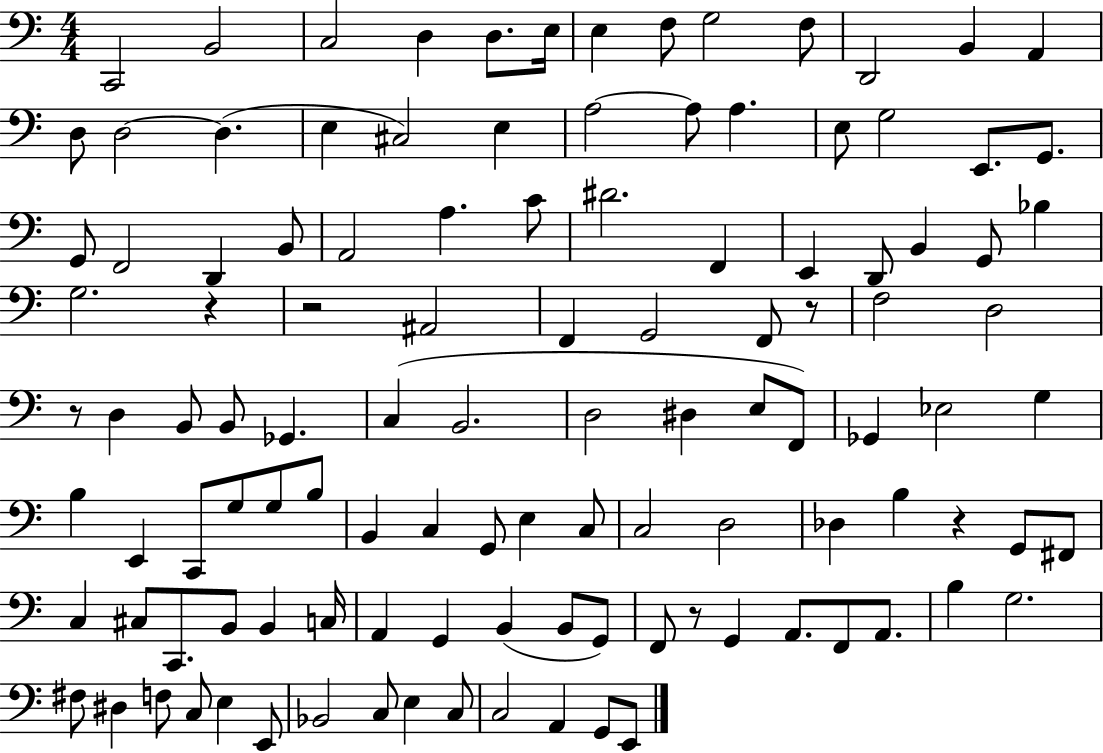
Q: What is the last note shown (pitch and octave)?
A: E2